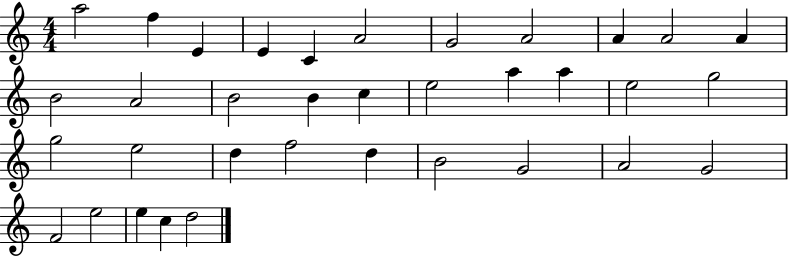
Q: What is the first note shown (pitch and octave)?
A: A5